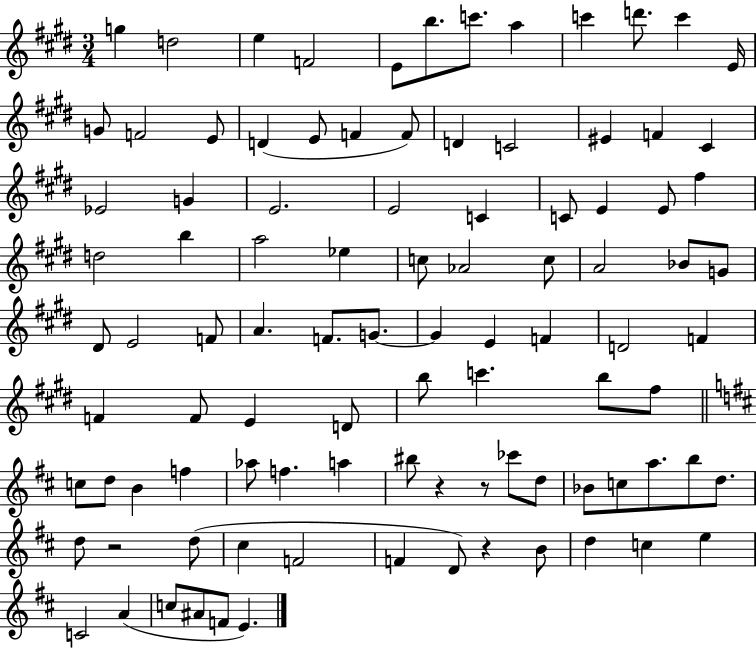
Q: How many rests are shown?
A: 4